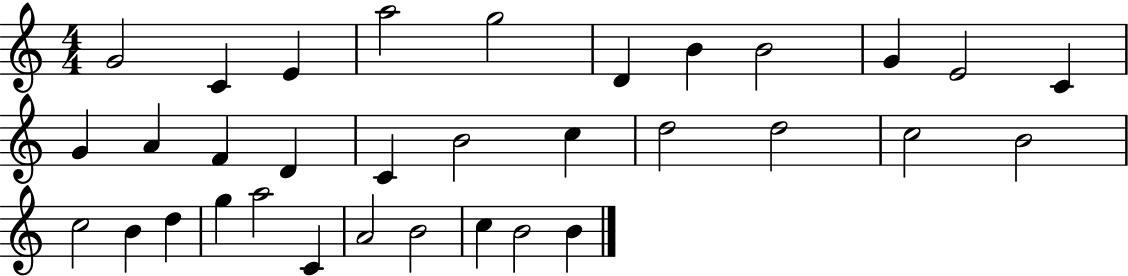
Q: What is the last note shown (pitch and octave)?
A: B4